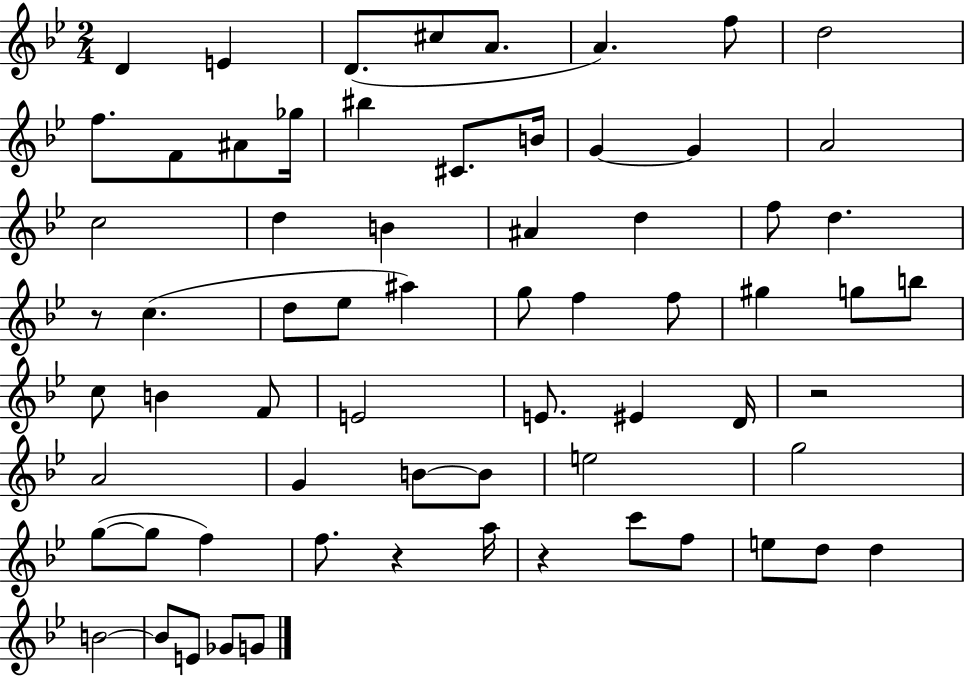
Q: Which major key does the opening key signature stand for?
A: Bb major